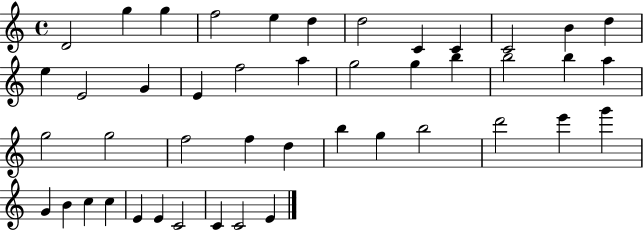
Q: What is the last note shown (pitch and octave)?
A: E4